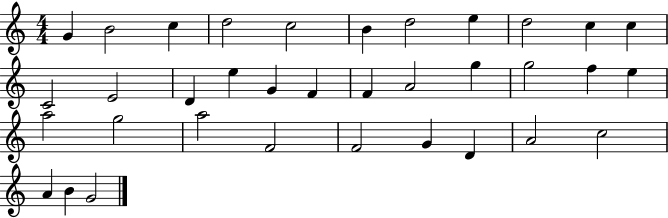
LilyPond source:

{
  \clef treble
  \numericTimeSignature
  \time 4/4
  \key c \major
  g'4 b'2 c''4 | d''2 c''2 | b'4 d''2 e''4 | d''2 c''4 c''4 | \break c'2 e'2 | d'4 e''4 g'4 f'4 | f'4 a'2 g''4 | g''2 f''4 e''4 | \break a''2 g''2 | a''2 f'2 | f'2 g'4 d'4 | a'2 c''2 | \break a'4 b'4 g'2 | \bar "|."
}